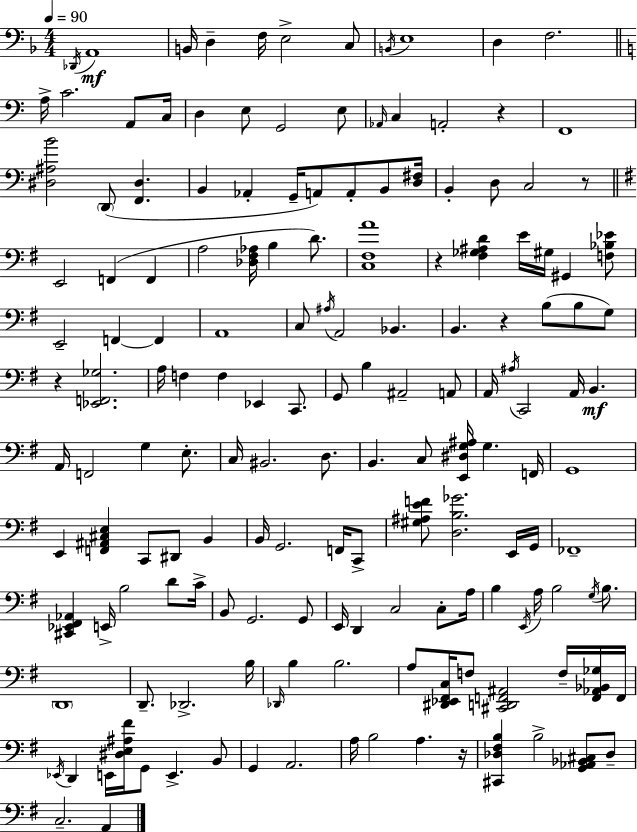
X:1
T:
M:4/4
L:1/8
Q:1/4=90
K:Dm clef=bass
{/_D,,/2} !mf!A,,8 | =B,,/2 !tenuto!D,2 F,/2 !accent!E,4 C, | {/=B,,/2} E,8 | D,2 F,6 ||
K:C clef=bass
!accent!A,/2 C6 A,, C,/2 | D,2 E, G,,4 E, | {_A,,/2} C,2 .=A,,4 z2 | F,,8 |
[^D,^A,B]4 (=D,, [F,,^D,]3 | B,,2 ._A,,2 !tenuto!G,,/2 =A,,) .=A,, B,, [D,^F,]/2 | .B,,2 D, C,4 z ||
K:G clef=bass
E,,4 (=F,,2 =F,,2 | A,4 [_D,F,_A,]/2 B,2 =D3/2) | [C,F,A]8 | z2 [F,_G,^A,D]2 E/2 ^G,/2 ^G,,2 [=F,_B,_E] |
!tenuto!E,,4 =F,,2- =F,,2 | A,,8 | C, {/^A,/2} =A,,4 _B,,3 | B,,3 z2 (B, B, G,) |
z2 [_E,,=F,,_G,]6 | A,/2 =F,2 =F,2 _E,,2 C,,3/2 | G,, B,2 !tenuto!^A,,4 =A,, | A,,/2 {/^A,/2} C,,4 =A,,/2 !mf!B,,3 |
A,,/2 =F,,4 G,2 .E,3/2 | C,/2 ^B,,6 D,3/2 | B,,3 C, [E,,^D,G,^A,]/2 G,3 =F,,/2 | G,,8 |
E,,2 [=F,,^A,,^C,E,]2 =C,, ^D,, B,,2 | B,,/2 G,,6 =F,,/2 !accent!C,, | [^G,^A,E=F] [D,B,_G]6 E,,/2 =G,,/2 | !tenuto!_F,,8 |
[^C,,_E,,F,,_A,,]2 !accent!=E,,/2 B,4 D !accent!=C/2 | B,, G,,6 G,, | E,,/2 D,,2 C,4 .C, A,/2 | B,2 {/E,,/2} A,/2 B,4 {/G,/2} B,3/2 |
D,,8 | !tenuto!D,,3/2 !accent!_D,,6 B,/2 | {_D,,/2} B,2 B,6 | A, [^D,,_E,,F,,C,]/2 =F, [^C,,=D,,=F,,^A,,]4 !tenuto!=F,/2 [=F,,_A,,_B,,_G,]/2 =F,,/2 |
{/_E,,/2} D,,2 =E,,/2 [^D,=E,^A,F]/2 G,, !accent!=E,,3 B,, | G,,2 A,,6 | A,/2 B,4 A,3 z/2 | [^C,,_D,F,B,]2 !accent!B,4 [G,,_A,,_B,,^C,] !tenuto!_D, |
!tenuto!C,6 A,,2 |]